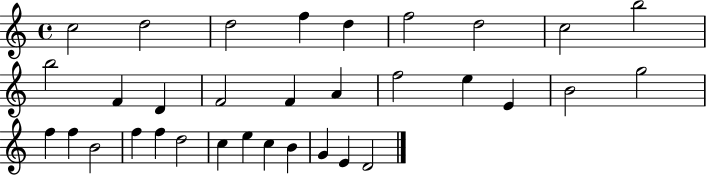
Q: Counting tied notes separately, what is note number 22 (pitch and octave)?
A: F5